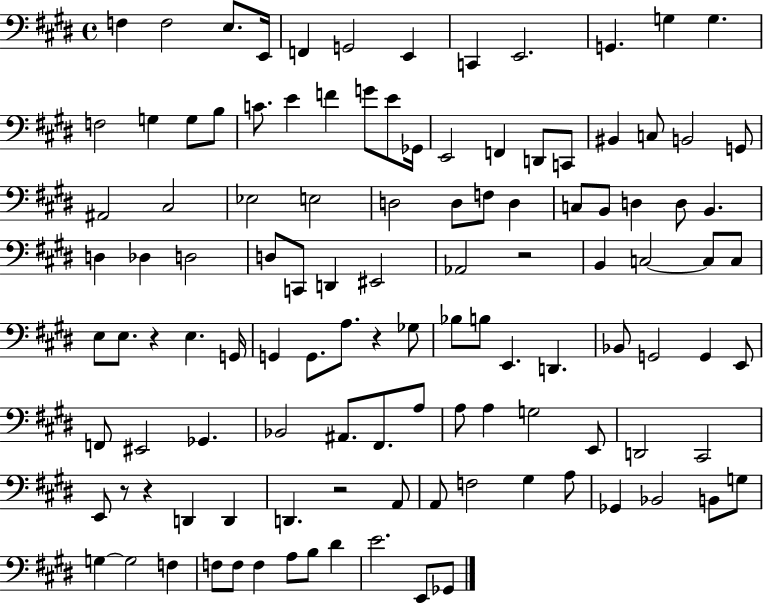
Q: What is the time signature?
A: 4/4